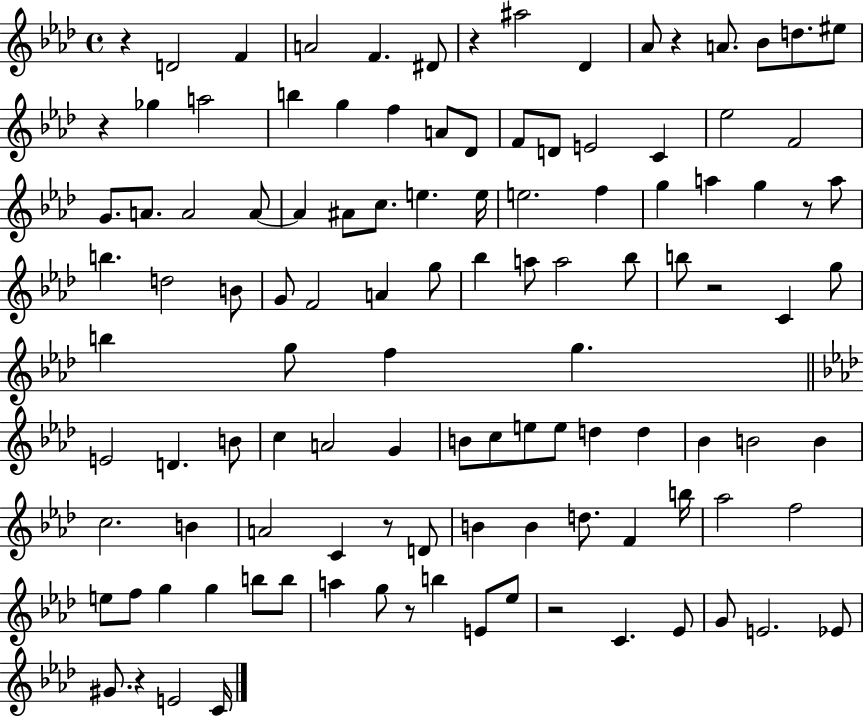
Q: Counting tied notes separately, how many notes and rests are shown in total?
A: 114